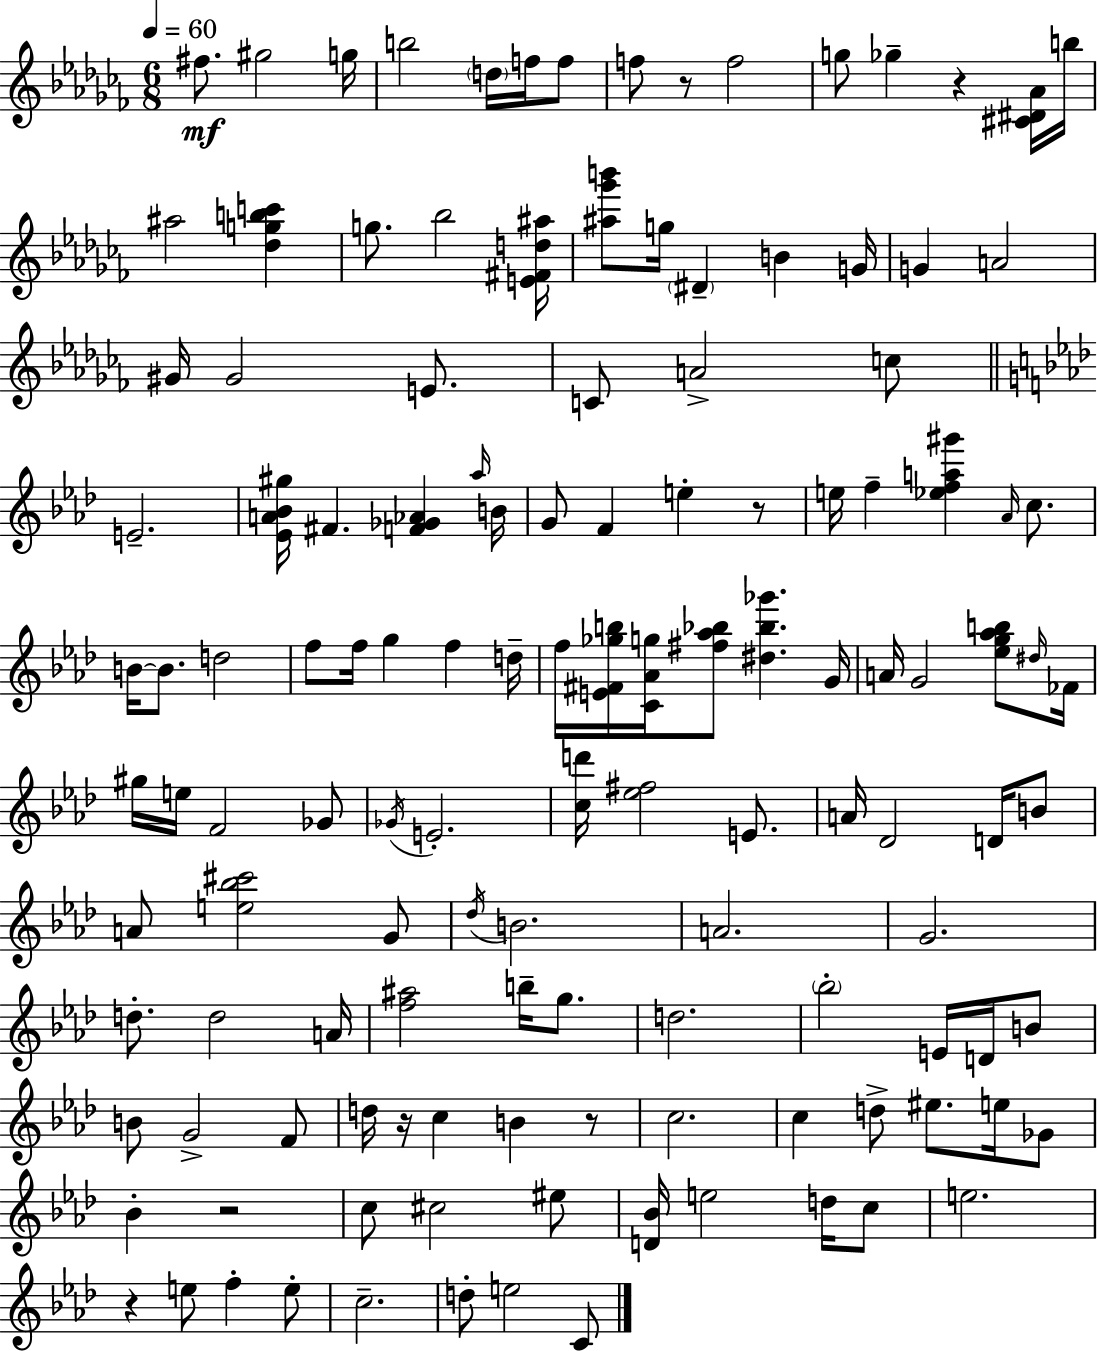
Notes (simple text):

F#5/e. G#5/h G5/s B5/h D5/s F5/s F5/e F5/e R/e F5/h G5/e Gb5/q R/q [C#4,D#4,Ab4]/s B5/s A#5/h [Db5,G5,B5,C6]/q G5/e. Bb5/h [E4,F#4,D5,A#5]/s [A#5,Gb6,B6]/e G5/s D#4/q B4/q G4/s G4/q A4/h G#4/s G#4/h E4/e. C4/e A4/h C5/e E4/h. [Eb4,A4,Bb4,G#5]/s F#4/q. [F4,Gb4,Ab4]/q {Ab5/s} B4/s G4/e F4/q E5/q R/e E5/s F5/q [Eb5,F5,A5,G#6]/q {Ab4/s} C5/e. B4/s B4/e. D5/h F5/e F5/s G5/q F5/q D5/s F5/s [E4,F#4,Gb5,B5]/s [C4,Ab4,G5]/s [F#5,Ab5,Bb5]/e [D#5,Bb5,Gb6]/q. G4/s A4/s G4/h [Eb5,G5,Ab5,B5]/e {D#5/s} Fb4/s G#5/s E5/s F4/h Gb4/e {Gb4/s} E4/h. [C5,D6]/s [Eb5,F#5]/h E4/e. A4/s Db4/h D4/s B4/e A4/e [E5,Bb5,C#6]/h G4/e {Db5/s} B4/h. A4/h. G4/h. D5/e. D5/h A4/s [F5,A#5]/h B5/s G5/e. D5/h. Bb5/h E4/s D4/s B4/e B4/e G4/h F4/e D5/s R/s C5/q B4/q R/e C5/h. C5/q D5/e E#5/e. E5/s Gb4/e Bb4/q R/h C5/e C#5/h E#5/e [D4,Bb4]/s E5/h D5/s C5/e E5/h. R/q E5/e F5/q E5/e C5/h. D5/e E5/h C4/e